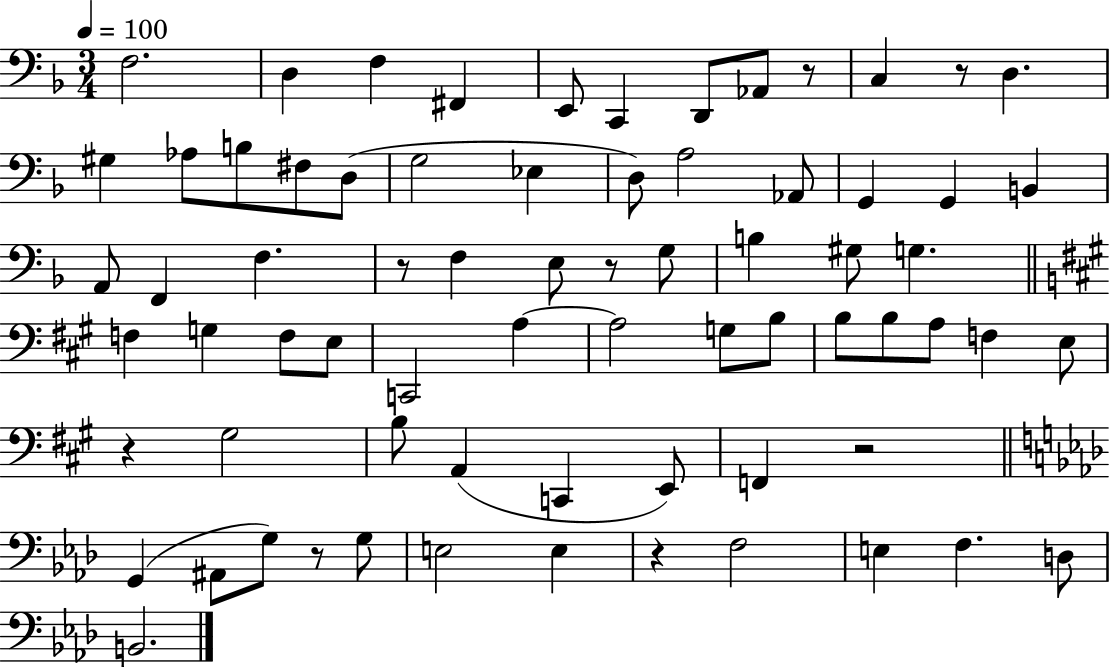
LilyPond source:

{
  \clef bass
  \numericTimeSignature
  \time 3/4
  \key f \major
  \tempo 4 = 100
  f2. | d4 f4 fis,4 | e,8 c,4 d,8 aes,8 r8 | c4 r8 d4. | \break gis4 aes8 b8 fis8 d8( | g2 ees4 | d8) a2 aes,8 | g,4 g,4 b,4 | \break a,8 f,4 f4. | r8 f4 e8 r8 g8 | b4 gis8 g4. | \bar "||" \break \key a \major f4 g4 f8 e8 | c,2 a4~ | a2 g8 b8 | b8 b8 a8 f4 e8 | \break r4 gis2 | b8 a,4( c,4 e,8) | f,4 r2 | \bar "||" \break \key aes \major g,4( ais,8 g8) r8 g8 | e2 e4 | r4 f2 | e4 f4. d8 | \break b,2. | \bar "|."
}